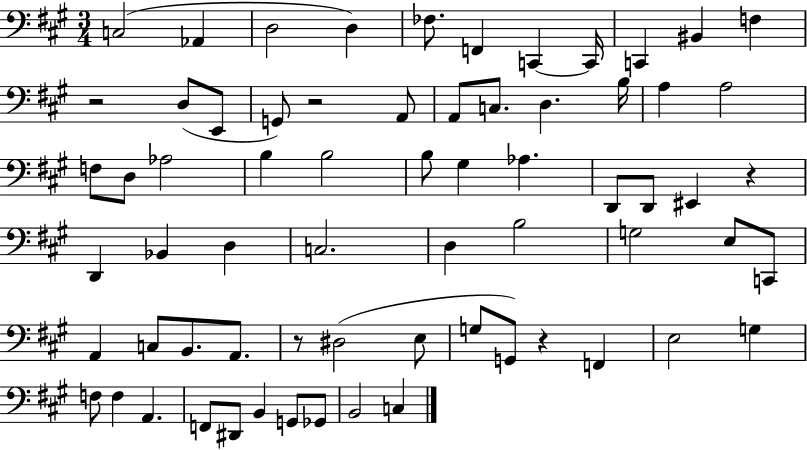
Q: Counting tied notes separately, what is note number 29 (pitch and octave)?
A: Ab3